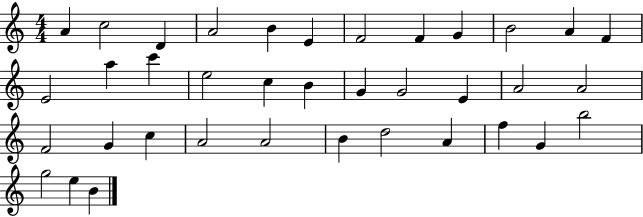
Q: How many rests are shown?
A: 0